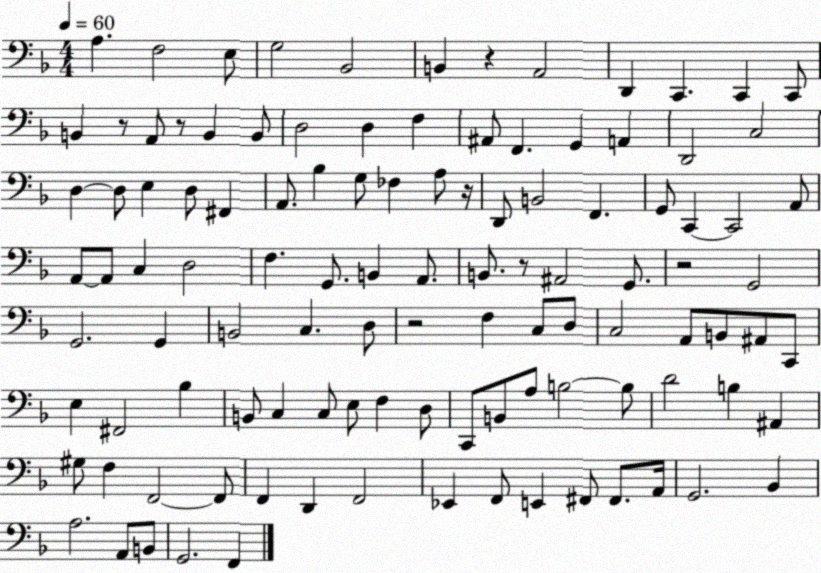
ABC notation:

X:1
T:
M:4/4
L:1/8
Q:1/4=60
K:F clef=bass
A,3 F,4 E, | G,4 B,,4 | =B,,2 z2 A,,4 | D,,2 C,,3 C,,2 C,, |
=B,,2 z A,, z =B,,2 =B,, | D,4 D,2 F,2 | ^A,, F,,3 G,,2 =A,,2 | D,,4 C,4 |
D,2- D, E,2 D, ^F,,2 | A,,3/2 B,2 G, _F,2 A, z/2 | D,, =B,,4 F,,3 | G,, C,,2- C,,4 A,, |
A,,- A,, C,2 D,4 | F,3 G,,3/2 =B,,2 A,,3/2 | =B,,3/2 z ^A,,4 G,,3/2 | z4 G,,4 |
G,,6 G,,2 | =B,,4 C,3 D, | z4 F,2 C, D, | C,4 A,, =B,, ^A,, C,, |
E,2 ^F,,4 B,2 | =B,, C,2 C, E, F,2 D, | C,, =B,, A, =B,4- =B, | D4 =B,2 ^A,,2 |
^G, F,2 F,,4- F,, | F,,2 D,,2 F,,4 | _E,,2 F,, =E,,2 ^F,, ^F,,3/2 A,,/2 | G,,6 B,,2 |
A,6 A,, =B,, | G,,6 F,,2 |]